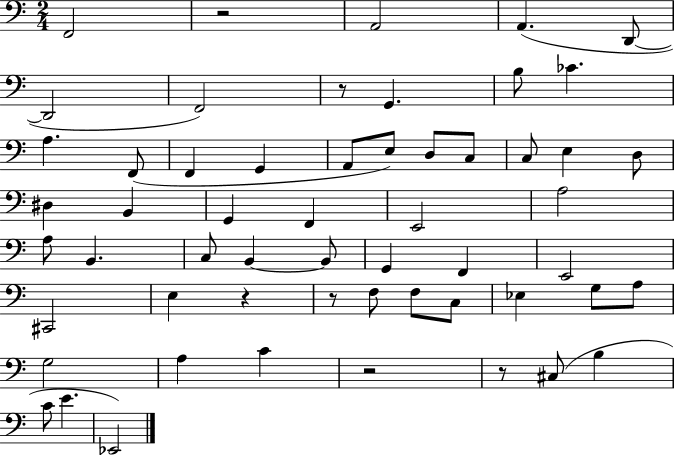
F2/h R/h A2/h A2/q. D2/e D2/h F2/h R/e G2/q. B3/e Cb4/q. A3/q. F2/e F2/q G2/q A2/e E3/e D3/e C3/e C3/e E3/q D3/e D#3/q B2/q G2/q F2/q E2/h A3/h A3/e B2/q. C3/e B2/q B2/e G2/q F2/q E2/h C#2/h E3/q R/q R/e F3/e F3/e C3/e Eb3/q G3/e A3/e G3/h A3/q C4/q R/h R/e C#3/e B3/q C4/e E4/q. Eb2/h